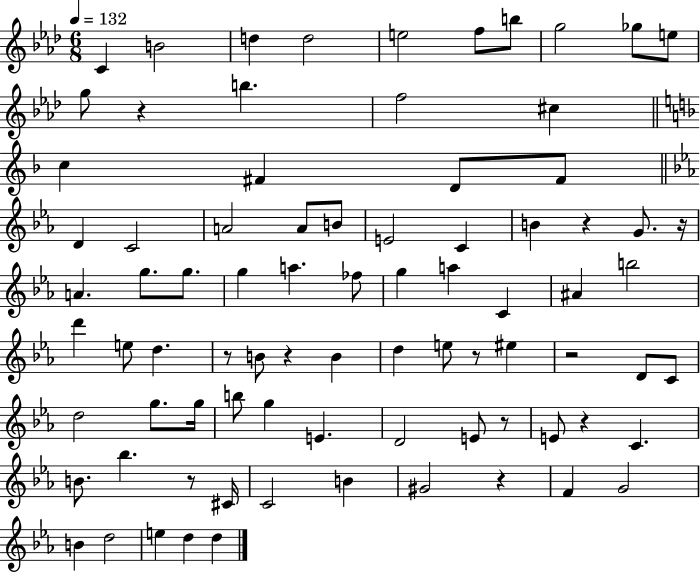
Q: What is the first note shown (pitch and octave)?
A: C4